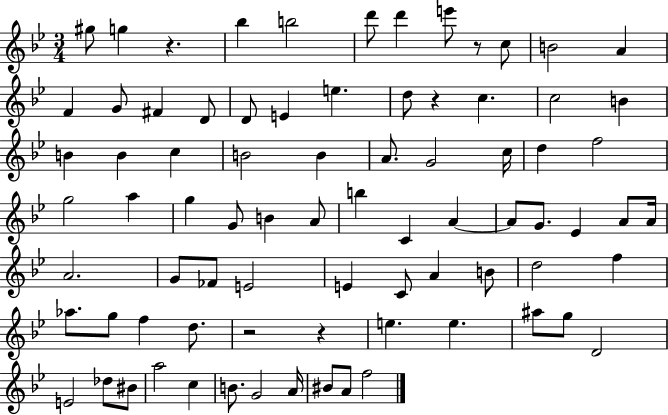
{
  \clef treble
  \numericTimeSignature
  \time 3/4
  \key bes \major
  gis''8 g''4 r4. | bes''4 b''2 | d'''8 d'''4 e'''8 r8 c''8 | b'2 a'4 | \break f'4 g'8 fis'4 d'8 | d'8 e'4 e''4. | d''8 r4 c''4. | c''2 b'4 | \break b'4 b'4 c''4 | b'2 b'4 | a'8. g'2 c''16 | d''4 f''2 | \break g''2 a''4 | g''4 g'8 b'4 a'8 | b''4 c'4 a'4~ | a'8 g'8. ees'4 a'8 a'16 | \break a'2. | g'8 fes'8 e'2 | e'4 c'8 a'4 b'8 | d''2 f''4 | \break aes''8. g''8 f''4 d''8. | r2 r4 | e''4. e''4. | ais''8 g''8 d'2 | \break e'2 des''8 bis'8 | a''2 c''4 | b'8. g'2 a'16 | bis'8 a'8 f''2 | \break \bar "|."
}